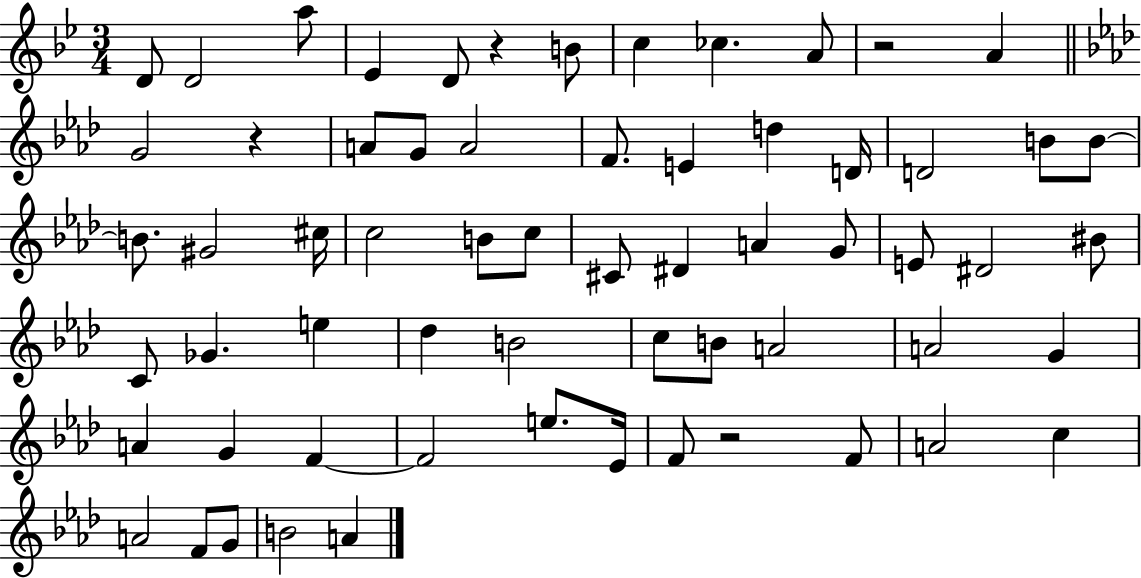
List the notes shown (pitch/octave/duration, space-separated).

D4/e D4/h A5/e Eb4/q D4/e R/q B4/e C5/q Cb5/q. A4/e R/h A4/q G4/h R/q A4/e G4/e A4/h F4/e. E4/q D5/q D4/s D4/h B4/e B4/e B4/e. G#4/h C#5/s C5/h B4/e C5/e C#4/e D#4/q A4/q G4/e E4/e D#4/h B#4/e C4/e Gb4/q. E5/q Db5/q B4/h C5/e B4/e A4/h A4/h G4/q A4/q G4/q F4/q F4/h E5/e. Eb4/s F4/e R/h F4/e A4/h C5/q A4/h F4/e G4/e B4/h A4/q